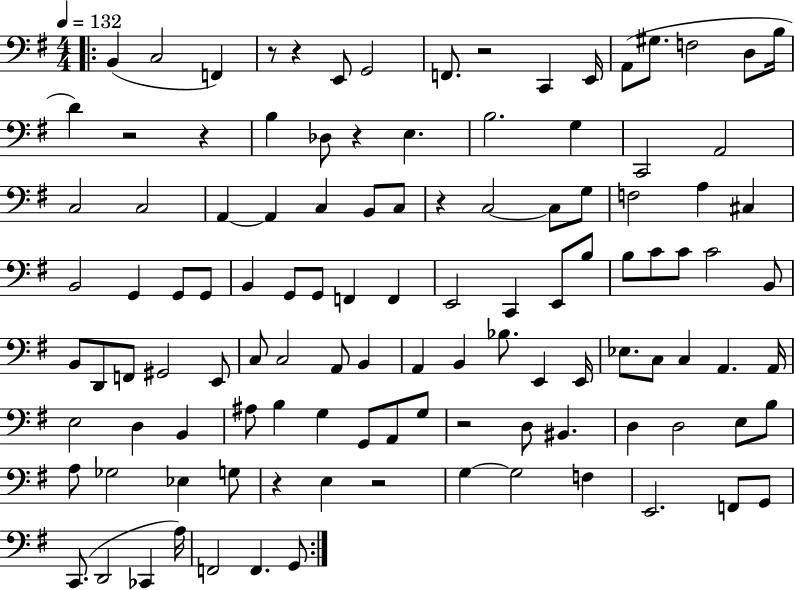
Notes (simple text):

B2/q C3/h F2/q R/e R/q E2/e G2/h F2/e. R/h C2/q E2/s A2/e G#3/e. F3/h D3/e B3/s D4/q R/h R/q B3/q Db3/e R/q E3/q. B3/h. G3/q C2/h A2/h C3/h C3/h A2/q A2/q C3/q B2/e C3/e R/q C3/h C3/e G3/e F3/h A3/q C#3/q B2/h G2/q G2/e G2/e B2/q G2/e G2/e F2/q F2/q E2/h C2/q E2/e B3/e B3/e C4/e C4/e C4/h B2/e B2/e D2/e F2/e G#2/h E2/e C3/e C3/h A2/e B2/q A2/q B2/q Bb3/e. E2/q E2/s Eb3/e. C3/e C3/q A2/q. A2/s E3/h D3/q B2/q A#3/e B3/q G3/q G2/e A2/e G3/e R/h D3/e B#2/q. D3/q D3/h E3/e B3/e A3/e Gb3/h Eb3/q G3/e R/q E3/q R/h G3/q G3/h F3/q E2/h. F2/e G2/e C2/e. D2/h Cb2/q A3/s F2/h F2/q. G2/e